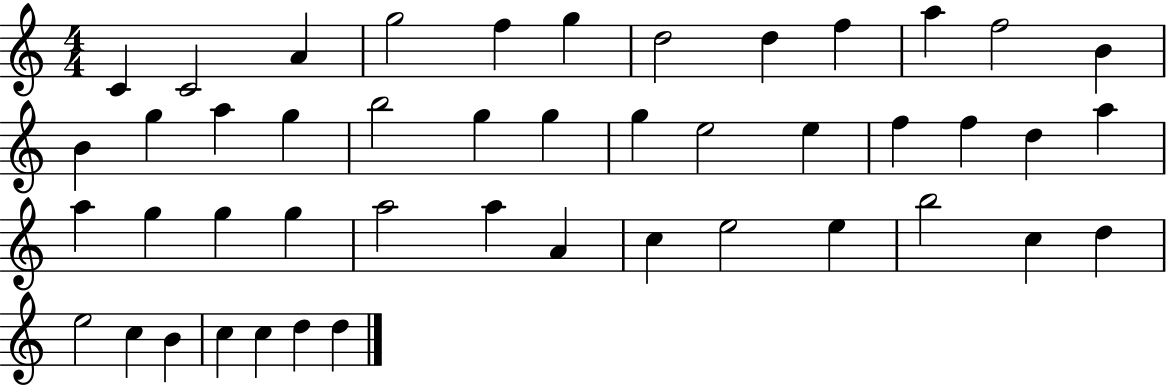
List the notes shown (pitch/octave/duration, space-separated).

C4/q C4/h A4/q G5/h F5/q G5/q D5/h D5/q F5/q A5/q F5/h B4/q B4/q G5/q A5/q G5/q B5/h G5/q G5/q G5/q E5/h E5/q F5/q F5/q D5/q A5/q A5/q G5/q G5/q G5/q A5/h A5/q A4/q C5/q E5/h E5/q B5/h C5/q D5/q E5/h C5/q B4/q C5/q C5/q D5/q D5/q